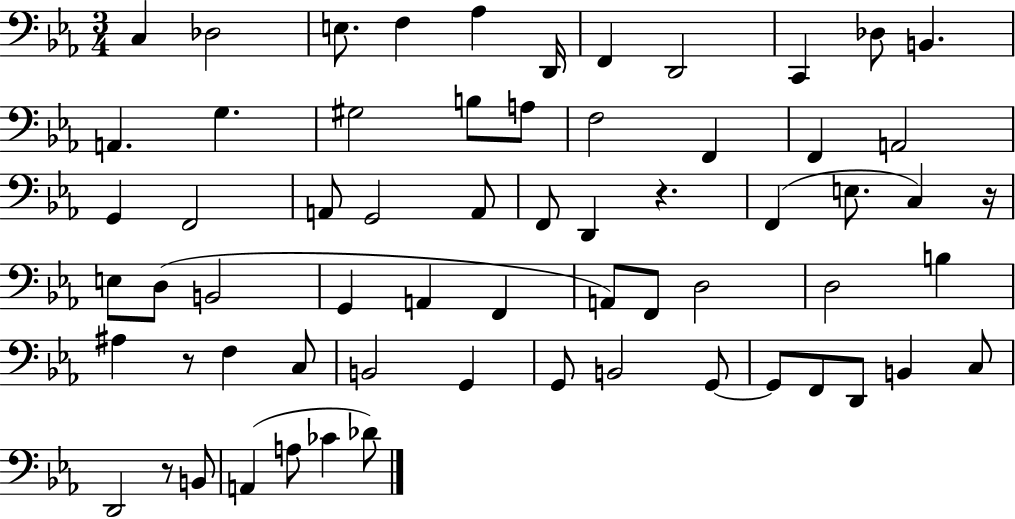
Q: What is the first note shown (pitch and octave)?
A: C3